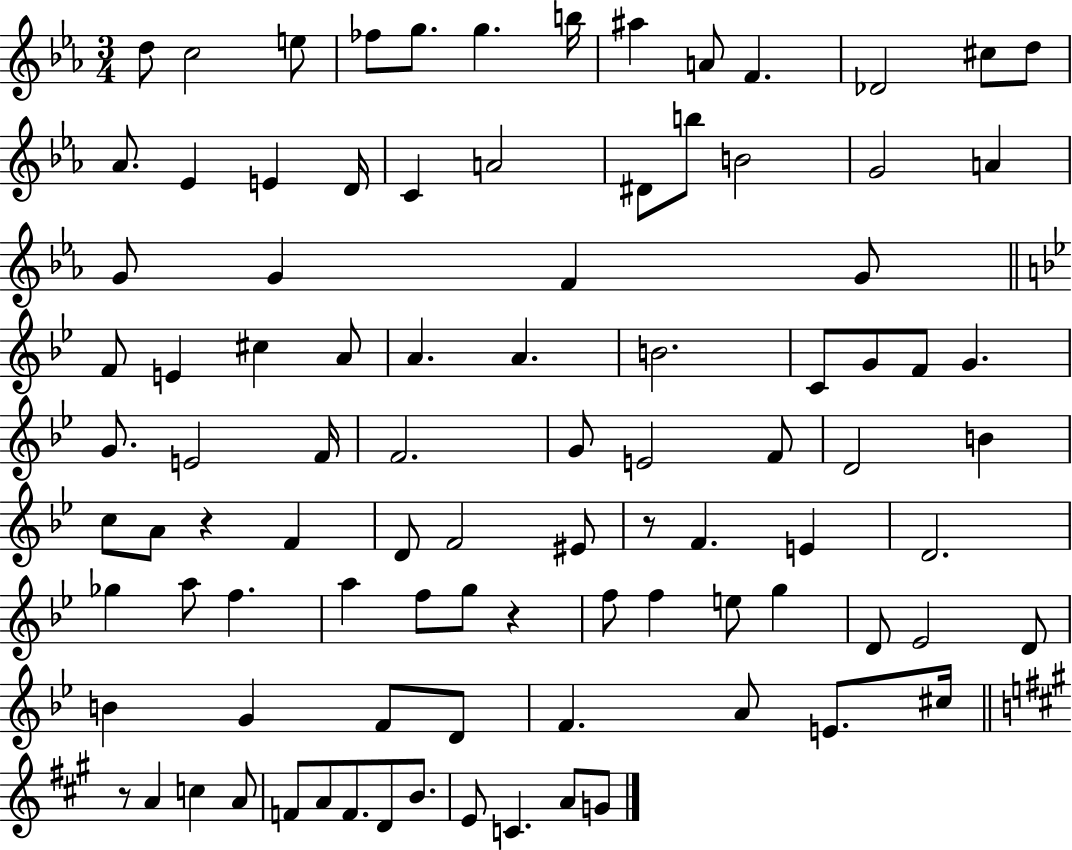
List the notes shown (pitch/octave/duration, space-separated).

D5/e C5/h E5/e Fb5/e G5/e. G5/q. B5/s A#5/q A4/e F4/q. Db4/h C#5/e D5/e Ab4/e. Eb4/q E4/q D4/s C4/q A4/h D#4/e B5/e B4/h G4/h A4/q G4/e G4/q F4/q G4/e F4/e E4/q C#5/q A4/e A4/q. A4/q. B4/h. C4/e G4/e F4/e G4/q. G4/e. E4/h F4/s F4/h. G4/e E4/h F4/e D4/h B4/q C5/e A4/e R/q F4/q D4/e F4/h E#4/e R/e F4/q. E4/q D4/h. Gb5/q A5/e F5/q. A5/q F5/e G5/e R/q F5/e F5/q E5/e G5/q D4/e Eb4/h D4/e B4/q G4/q F4/e D4/e F4/q. A4/e E4/e. C#5/s R/e A4/q C5/q A4/e F4/e A4/e F4/e. D4/e B4/e. E4/e C4/q. A4/e G4/e